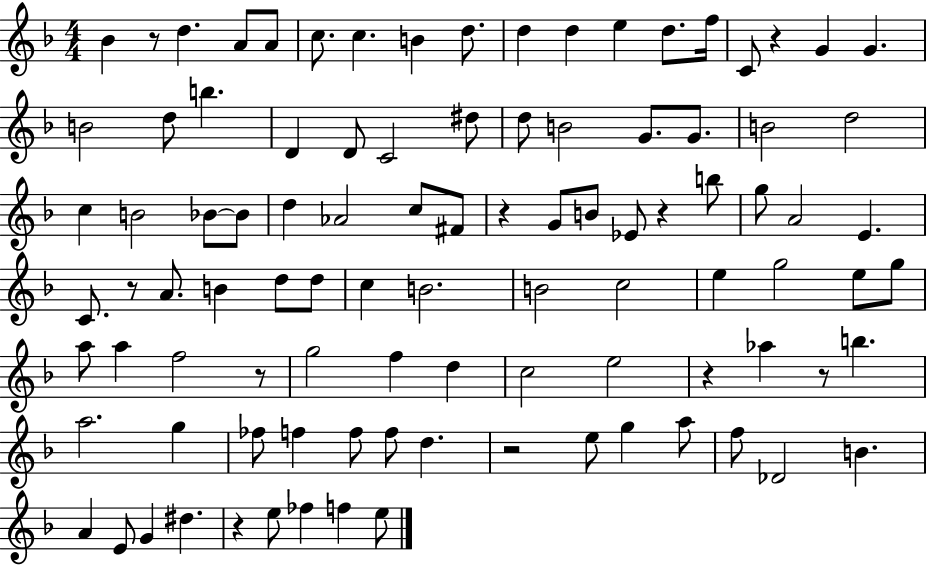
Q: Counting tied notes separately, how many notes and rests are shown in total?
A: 98